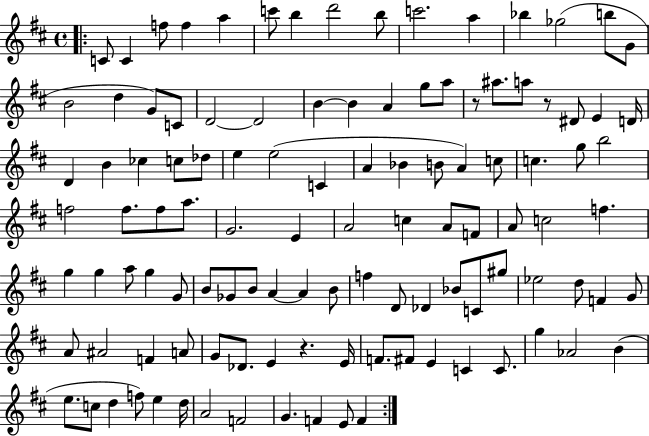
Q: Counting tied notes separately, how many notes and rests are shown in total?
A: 112